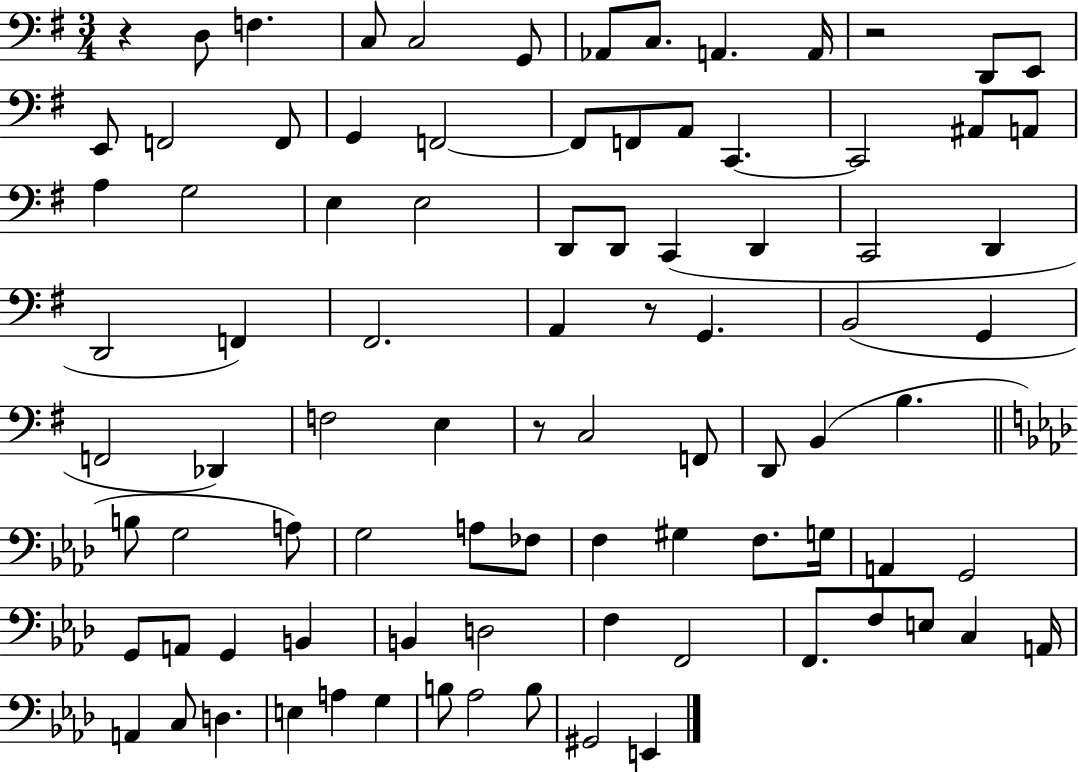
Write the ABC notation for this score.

X:1
T:
M:3/4
L:1/8
K:G clef=bass
z2 D, =F,3 | C, C,4 G,, | _A,, C,3/2 =A,,3 =A,,/2 | z4 D,, E,, |
E,, =F,,4 =F,, | G,,2 =F,,4- | =F,, =F,, A,, C,,3- | C,,4 ^A,, =A,, |
A,2 G,4 | E,2 E,4 | D,, D,, (C,,2 D,,2 | C,,4 D,,2 |
D,,4 =F,,2) | F,,6 | A,,2 z G,,3 | (B,,4 G,,2 |
=F,,4 _D,,2) | =F,4 E,2 | z C,4 =F,, | D,, (B,,2 B,3 ||
K:Ab clef=bass
=B, G,4 =A,) | G,4 =A, _F, | F,2 ^G,2 F,3/2 =G,/2 | =A,,2 G,,4 |
G,, =A,, G,,2 =B,,2 | =B,,2 =D,4 | F,2 F,,4 | F,,3/2 F, =E, C,2 =A,,/2 |
=A,,2 C, =D,3 | =E,2 =A,2 G,2 | =B, A,4 =B, | ^G,,4 =E,,2 |]